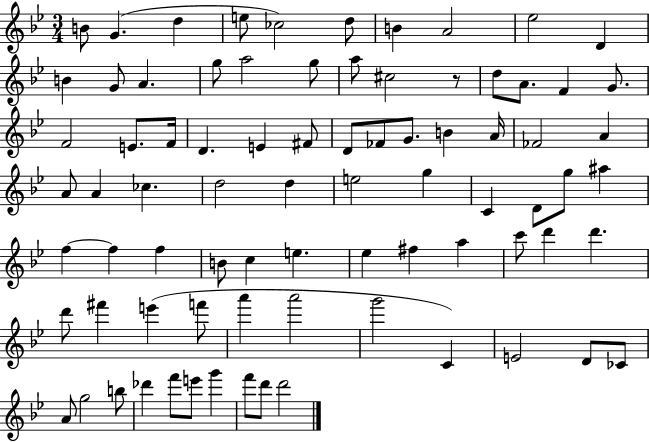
B4/e G4/q. D5/q E5/e Cb5/h D5/e B4/q A4/h Eb5/h D4/q B4/q G4/e A4/q. G5/e A5/h G5/e A5/e C#5/h R/e D5/e A4/e. F4/q G4/e. F4/h E4/e. F4/s D4/q. E4/q F#4/e D4/e Fb4/e G4/e. B4/q A4/s Fb4/h A4/q A4/e A4/q Cb5/q. D5/h D5/q E5/h G5/q C4/q D4/e G5/e A#5/q F5/q F5/q F5/q B4/e C5/q E5/q. Eb5/q F#5/q A5/q C6/e D6/q D6/q. D6/e F#6/q E6/q F6/e A6/q A6/h G6/h C4/q E4/h D4/e Cb4/e A4/e G5/h B5/e Db6/q F6/e E6/e G6/q F6/e D6/e D6/h